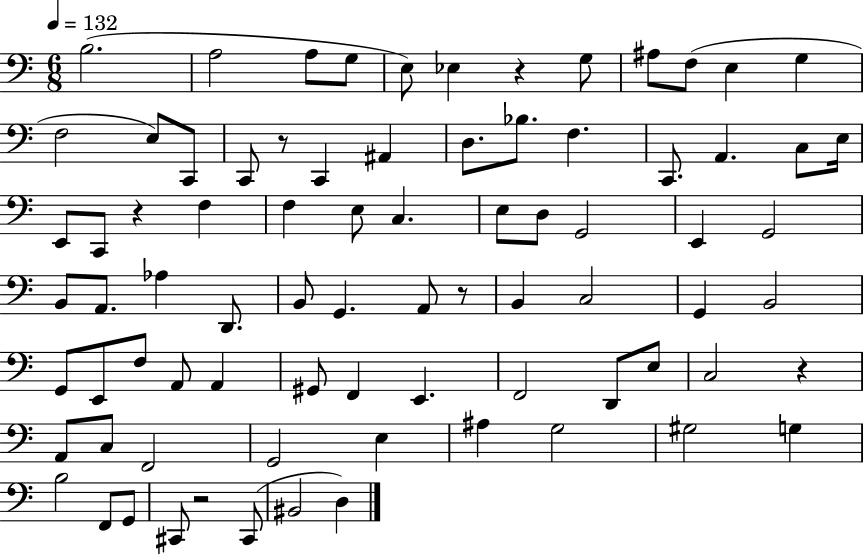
B3/h. A3/h A3/e G3/e E3/e Eb3/q R/q G3/e A#3/e F3/e E3/q G3/q F3/h E3/e C2/e C2/e R/e C2/q A#2/q D3/e. Bb3/e. F3/q. C2/e. A2/q. C3/e E3/s E2/e C2/e R/q F3/q F3/q E3/e C3/q. E3/e D3/e G2/h E2/q G2/h B2/e A2/e. Ab3/q D2/e. B2/e G2/q. A2/e R/e B2/q C3/h G2/q B2/h G2/e E2/e F3/e A2/e A2/q G#2/e F2/q E2/q. F2/h D2/e E3/e C3/h R/q A2/e C3/e F2/h G2/h E3/q A#3/q G3/h G#3/h G3/q B3/h F2/e G2/e C#2/e R/h C#2/e B#2/h D3/q